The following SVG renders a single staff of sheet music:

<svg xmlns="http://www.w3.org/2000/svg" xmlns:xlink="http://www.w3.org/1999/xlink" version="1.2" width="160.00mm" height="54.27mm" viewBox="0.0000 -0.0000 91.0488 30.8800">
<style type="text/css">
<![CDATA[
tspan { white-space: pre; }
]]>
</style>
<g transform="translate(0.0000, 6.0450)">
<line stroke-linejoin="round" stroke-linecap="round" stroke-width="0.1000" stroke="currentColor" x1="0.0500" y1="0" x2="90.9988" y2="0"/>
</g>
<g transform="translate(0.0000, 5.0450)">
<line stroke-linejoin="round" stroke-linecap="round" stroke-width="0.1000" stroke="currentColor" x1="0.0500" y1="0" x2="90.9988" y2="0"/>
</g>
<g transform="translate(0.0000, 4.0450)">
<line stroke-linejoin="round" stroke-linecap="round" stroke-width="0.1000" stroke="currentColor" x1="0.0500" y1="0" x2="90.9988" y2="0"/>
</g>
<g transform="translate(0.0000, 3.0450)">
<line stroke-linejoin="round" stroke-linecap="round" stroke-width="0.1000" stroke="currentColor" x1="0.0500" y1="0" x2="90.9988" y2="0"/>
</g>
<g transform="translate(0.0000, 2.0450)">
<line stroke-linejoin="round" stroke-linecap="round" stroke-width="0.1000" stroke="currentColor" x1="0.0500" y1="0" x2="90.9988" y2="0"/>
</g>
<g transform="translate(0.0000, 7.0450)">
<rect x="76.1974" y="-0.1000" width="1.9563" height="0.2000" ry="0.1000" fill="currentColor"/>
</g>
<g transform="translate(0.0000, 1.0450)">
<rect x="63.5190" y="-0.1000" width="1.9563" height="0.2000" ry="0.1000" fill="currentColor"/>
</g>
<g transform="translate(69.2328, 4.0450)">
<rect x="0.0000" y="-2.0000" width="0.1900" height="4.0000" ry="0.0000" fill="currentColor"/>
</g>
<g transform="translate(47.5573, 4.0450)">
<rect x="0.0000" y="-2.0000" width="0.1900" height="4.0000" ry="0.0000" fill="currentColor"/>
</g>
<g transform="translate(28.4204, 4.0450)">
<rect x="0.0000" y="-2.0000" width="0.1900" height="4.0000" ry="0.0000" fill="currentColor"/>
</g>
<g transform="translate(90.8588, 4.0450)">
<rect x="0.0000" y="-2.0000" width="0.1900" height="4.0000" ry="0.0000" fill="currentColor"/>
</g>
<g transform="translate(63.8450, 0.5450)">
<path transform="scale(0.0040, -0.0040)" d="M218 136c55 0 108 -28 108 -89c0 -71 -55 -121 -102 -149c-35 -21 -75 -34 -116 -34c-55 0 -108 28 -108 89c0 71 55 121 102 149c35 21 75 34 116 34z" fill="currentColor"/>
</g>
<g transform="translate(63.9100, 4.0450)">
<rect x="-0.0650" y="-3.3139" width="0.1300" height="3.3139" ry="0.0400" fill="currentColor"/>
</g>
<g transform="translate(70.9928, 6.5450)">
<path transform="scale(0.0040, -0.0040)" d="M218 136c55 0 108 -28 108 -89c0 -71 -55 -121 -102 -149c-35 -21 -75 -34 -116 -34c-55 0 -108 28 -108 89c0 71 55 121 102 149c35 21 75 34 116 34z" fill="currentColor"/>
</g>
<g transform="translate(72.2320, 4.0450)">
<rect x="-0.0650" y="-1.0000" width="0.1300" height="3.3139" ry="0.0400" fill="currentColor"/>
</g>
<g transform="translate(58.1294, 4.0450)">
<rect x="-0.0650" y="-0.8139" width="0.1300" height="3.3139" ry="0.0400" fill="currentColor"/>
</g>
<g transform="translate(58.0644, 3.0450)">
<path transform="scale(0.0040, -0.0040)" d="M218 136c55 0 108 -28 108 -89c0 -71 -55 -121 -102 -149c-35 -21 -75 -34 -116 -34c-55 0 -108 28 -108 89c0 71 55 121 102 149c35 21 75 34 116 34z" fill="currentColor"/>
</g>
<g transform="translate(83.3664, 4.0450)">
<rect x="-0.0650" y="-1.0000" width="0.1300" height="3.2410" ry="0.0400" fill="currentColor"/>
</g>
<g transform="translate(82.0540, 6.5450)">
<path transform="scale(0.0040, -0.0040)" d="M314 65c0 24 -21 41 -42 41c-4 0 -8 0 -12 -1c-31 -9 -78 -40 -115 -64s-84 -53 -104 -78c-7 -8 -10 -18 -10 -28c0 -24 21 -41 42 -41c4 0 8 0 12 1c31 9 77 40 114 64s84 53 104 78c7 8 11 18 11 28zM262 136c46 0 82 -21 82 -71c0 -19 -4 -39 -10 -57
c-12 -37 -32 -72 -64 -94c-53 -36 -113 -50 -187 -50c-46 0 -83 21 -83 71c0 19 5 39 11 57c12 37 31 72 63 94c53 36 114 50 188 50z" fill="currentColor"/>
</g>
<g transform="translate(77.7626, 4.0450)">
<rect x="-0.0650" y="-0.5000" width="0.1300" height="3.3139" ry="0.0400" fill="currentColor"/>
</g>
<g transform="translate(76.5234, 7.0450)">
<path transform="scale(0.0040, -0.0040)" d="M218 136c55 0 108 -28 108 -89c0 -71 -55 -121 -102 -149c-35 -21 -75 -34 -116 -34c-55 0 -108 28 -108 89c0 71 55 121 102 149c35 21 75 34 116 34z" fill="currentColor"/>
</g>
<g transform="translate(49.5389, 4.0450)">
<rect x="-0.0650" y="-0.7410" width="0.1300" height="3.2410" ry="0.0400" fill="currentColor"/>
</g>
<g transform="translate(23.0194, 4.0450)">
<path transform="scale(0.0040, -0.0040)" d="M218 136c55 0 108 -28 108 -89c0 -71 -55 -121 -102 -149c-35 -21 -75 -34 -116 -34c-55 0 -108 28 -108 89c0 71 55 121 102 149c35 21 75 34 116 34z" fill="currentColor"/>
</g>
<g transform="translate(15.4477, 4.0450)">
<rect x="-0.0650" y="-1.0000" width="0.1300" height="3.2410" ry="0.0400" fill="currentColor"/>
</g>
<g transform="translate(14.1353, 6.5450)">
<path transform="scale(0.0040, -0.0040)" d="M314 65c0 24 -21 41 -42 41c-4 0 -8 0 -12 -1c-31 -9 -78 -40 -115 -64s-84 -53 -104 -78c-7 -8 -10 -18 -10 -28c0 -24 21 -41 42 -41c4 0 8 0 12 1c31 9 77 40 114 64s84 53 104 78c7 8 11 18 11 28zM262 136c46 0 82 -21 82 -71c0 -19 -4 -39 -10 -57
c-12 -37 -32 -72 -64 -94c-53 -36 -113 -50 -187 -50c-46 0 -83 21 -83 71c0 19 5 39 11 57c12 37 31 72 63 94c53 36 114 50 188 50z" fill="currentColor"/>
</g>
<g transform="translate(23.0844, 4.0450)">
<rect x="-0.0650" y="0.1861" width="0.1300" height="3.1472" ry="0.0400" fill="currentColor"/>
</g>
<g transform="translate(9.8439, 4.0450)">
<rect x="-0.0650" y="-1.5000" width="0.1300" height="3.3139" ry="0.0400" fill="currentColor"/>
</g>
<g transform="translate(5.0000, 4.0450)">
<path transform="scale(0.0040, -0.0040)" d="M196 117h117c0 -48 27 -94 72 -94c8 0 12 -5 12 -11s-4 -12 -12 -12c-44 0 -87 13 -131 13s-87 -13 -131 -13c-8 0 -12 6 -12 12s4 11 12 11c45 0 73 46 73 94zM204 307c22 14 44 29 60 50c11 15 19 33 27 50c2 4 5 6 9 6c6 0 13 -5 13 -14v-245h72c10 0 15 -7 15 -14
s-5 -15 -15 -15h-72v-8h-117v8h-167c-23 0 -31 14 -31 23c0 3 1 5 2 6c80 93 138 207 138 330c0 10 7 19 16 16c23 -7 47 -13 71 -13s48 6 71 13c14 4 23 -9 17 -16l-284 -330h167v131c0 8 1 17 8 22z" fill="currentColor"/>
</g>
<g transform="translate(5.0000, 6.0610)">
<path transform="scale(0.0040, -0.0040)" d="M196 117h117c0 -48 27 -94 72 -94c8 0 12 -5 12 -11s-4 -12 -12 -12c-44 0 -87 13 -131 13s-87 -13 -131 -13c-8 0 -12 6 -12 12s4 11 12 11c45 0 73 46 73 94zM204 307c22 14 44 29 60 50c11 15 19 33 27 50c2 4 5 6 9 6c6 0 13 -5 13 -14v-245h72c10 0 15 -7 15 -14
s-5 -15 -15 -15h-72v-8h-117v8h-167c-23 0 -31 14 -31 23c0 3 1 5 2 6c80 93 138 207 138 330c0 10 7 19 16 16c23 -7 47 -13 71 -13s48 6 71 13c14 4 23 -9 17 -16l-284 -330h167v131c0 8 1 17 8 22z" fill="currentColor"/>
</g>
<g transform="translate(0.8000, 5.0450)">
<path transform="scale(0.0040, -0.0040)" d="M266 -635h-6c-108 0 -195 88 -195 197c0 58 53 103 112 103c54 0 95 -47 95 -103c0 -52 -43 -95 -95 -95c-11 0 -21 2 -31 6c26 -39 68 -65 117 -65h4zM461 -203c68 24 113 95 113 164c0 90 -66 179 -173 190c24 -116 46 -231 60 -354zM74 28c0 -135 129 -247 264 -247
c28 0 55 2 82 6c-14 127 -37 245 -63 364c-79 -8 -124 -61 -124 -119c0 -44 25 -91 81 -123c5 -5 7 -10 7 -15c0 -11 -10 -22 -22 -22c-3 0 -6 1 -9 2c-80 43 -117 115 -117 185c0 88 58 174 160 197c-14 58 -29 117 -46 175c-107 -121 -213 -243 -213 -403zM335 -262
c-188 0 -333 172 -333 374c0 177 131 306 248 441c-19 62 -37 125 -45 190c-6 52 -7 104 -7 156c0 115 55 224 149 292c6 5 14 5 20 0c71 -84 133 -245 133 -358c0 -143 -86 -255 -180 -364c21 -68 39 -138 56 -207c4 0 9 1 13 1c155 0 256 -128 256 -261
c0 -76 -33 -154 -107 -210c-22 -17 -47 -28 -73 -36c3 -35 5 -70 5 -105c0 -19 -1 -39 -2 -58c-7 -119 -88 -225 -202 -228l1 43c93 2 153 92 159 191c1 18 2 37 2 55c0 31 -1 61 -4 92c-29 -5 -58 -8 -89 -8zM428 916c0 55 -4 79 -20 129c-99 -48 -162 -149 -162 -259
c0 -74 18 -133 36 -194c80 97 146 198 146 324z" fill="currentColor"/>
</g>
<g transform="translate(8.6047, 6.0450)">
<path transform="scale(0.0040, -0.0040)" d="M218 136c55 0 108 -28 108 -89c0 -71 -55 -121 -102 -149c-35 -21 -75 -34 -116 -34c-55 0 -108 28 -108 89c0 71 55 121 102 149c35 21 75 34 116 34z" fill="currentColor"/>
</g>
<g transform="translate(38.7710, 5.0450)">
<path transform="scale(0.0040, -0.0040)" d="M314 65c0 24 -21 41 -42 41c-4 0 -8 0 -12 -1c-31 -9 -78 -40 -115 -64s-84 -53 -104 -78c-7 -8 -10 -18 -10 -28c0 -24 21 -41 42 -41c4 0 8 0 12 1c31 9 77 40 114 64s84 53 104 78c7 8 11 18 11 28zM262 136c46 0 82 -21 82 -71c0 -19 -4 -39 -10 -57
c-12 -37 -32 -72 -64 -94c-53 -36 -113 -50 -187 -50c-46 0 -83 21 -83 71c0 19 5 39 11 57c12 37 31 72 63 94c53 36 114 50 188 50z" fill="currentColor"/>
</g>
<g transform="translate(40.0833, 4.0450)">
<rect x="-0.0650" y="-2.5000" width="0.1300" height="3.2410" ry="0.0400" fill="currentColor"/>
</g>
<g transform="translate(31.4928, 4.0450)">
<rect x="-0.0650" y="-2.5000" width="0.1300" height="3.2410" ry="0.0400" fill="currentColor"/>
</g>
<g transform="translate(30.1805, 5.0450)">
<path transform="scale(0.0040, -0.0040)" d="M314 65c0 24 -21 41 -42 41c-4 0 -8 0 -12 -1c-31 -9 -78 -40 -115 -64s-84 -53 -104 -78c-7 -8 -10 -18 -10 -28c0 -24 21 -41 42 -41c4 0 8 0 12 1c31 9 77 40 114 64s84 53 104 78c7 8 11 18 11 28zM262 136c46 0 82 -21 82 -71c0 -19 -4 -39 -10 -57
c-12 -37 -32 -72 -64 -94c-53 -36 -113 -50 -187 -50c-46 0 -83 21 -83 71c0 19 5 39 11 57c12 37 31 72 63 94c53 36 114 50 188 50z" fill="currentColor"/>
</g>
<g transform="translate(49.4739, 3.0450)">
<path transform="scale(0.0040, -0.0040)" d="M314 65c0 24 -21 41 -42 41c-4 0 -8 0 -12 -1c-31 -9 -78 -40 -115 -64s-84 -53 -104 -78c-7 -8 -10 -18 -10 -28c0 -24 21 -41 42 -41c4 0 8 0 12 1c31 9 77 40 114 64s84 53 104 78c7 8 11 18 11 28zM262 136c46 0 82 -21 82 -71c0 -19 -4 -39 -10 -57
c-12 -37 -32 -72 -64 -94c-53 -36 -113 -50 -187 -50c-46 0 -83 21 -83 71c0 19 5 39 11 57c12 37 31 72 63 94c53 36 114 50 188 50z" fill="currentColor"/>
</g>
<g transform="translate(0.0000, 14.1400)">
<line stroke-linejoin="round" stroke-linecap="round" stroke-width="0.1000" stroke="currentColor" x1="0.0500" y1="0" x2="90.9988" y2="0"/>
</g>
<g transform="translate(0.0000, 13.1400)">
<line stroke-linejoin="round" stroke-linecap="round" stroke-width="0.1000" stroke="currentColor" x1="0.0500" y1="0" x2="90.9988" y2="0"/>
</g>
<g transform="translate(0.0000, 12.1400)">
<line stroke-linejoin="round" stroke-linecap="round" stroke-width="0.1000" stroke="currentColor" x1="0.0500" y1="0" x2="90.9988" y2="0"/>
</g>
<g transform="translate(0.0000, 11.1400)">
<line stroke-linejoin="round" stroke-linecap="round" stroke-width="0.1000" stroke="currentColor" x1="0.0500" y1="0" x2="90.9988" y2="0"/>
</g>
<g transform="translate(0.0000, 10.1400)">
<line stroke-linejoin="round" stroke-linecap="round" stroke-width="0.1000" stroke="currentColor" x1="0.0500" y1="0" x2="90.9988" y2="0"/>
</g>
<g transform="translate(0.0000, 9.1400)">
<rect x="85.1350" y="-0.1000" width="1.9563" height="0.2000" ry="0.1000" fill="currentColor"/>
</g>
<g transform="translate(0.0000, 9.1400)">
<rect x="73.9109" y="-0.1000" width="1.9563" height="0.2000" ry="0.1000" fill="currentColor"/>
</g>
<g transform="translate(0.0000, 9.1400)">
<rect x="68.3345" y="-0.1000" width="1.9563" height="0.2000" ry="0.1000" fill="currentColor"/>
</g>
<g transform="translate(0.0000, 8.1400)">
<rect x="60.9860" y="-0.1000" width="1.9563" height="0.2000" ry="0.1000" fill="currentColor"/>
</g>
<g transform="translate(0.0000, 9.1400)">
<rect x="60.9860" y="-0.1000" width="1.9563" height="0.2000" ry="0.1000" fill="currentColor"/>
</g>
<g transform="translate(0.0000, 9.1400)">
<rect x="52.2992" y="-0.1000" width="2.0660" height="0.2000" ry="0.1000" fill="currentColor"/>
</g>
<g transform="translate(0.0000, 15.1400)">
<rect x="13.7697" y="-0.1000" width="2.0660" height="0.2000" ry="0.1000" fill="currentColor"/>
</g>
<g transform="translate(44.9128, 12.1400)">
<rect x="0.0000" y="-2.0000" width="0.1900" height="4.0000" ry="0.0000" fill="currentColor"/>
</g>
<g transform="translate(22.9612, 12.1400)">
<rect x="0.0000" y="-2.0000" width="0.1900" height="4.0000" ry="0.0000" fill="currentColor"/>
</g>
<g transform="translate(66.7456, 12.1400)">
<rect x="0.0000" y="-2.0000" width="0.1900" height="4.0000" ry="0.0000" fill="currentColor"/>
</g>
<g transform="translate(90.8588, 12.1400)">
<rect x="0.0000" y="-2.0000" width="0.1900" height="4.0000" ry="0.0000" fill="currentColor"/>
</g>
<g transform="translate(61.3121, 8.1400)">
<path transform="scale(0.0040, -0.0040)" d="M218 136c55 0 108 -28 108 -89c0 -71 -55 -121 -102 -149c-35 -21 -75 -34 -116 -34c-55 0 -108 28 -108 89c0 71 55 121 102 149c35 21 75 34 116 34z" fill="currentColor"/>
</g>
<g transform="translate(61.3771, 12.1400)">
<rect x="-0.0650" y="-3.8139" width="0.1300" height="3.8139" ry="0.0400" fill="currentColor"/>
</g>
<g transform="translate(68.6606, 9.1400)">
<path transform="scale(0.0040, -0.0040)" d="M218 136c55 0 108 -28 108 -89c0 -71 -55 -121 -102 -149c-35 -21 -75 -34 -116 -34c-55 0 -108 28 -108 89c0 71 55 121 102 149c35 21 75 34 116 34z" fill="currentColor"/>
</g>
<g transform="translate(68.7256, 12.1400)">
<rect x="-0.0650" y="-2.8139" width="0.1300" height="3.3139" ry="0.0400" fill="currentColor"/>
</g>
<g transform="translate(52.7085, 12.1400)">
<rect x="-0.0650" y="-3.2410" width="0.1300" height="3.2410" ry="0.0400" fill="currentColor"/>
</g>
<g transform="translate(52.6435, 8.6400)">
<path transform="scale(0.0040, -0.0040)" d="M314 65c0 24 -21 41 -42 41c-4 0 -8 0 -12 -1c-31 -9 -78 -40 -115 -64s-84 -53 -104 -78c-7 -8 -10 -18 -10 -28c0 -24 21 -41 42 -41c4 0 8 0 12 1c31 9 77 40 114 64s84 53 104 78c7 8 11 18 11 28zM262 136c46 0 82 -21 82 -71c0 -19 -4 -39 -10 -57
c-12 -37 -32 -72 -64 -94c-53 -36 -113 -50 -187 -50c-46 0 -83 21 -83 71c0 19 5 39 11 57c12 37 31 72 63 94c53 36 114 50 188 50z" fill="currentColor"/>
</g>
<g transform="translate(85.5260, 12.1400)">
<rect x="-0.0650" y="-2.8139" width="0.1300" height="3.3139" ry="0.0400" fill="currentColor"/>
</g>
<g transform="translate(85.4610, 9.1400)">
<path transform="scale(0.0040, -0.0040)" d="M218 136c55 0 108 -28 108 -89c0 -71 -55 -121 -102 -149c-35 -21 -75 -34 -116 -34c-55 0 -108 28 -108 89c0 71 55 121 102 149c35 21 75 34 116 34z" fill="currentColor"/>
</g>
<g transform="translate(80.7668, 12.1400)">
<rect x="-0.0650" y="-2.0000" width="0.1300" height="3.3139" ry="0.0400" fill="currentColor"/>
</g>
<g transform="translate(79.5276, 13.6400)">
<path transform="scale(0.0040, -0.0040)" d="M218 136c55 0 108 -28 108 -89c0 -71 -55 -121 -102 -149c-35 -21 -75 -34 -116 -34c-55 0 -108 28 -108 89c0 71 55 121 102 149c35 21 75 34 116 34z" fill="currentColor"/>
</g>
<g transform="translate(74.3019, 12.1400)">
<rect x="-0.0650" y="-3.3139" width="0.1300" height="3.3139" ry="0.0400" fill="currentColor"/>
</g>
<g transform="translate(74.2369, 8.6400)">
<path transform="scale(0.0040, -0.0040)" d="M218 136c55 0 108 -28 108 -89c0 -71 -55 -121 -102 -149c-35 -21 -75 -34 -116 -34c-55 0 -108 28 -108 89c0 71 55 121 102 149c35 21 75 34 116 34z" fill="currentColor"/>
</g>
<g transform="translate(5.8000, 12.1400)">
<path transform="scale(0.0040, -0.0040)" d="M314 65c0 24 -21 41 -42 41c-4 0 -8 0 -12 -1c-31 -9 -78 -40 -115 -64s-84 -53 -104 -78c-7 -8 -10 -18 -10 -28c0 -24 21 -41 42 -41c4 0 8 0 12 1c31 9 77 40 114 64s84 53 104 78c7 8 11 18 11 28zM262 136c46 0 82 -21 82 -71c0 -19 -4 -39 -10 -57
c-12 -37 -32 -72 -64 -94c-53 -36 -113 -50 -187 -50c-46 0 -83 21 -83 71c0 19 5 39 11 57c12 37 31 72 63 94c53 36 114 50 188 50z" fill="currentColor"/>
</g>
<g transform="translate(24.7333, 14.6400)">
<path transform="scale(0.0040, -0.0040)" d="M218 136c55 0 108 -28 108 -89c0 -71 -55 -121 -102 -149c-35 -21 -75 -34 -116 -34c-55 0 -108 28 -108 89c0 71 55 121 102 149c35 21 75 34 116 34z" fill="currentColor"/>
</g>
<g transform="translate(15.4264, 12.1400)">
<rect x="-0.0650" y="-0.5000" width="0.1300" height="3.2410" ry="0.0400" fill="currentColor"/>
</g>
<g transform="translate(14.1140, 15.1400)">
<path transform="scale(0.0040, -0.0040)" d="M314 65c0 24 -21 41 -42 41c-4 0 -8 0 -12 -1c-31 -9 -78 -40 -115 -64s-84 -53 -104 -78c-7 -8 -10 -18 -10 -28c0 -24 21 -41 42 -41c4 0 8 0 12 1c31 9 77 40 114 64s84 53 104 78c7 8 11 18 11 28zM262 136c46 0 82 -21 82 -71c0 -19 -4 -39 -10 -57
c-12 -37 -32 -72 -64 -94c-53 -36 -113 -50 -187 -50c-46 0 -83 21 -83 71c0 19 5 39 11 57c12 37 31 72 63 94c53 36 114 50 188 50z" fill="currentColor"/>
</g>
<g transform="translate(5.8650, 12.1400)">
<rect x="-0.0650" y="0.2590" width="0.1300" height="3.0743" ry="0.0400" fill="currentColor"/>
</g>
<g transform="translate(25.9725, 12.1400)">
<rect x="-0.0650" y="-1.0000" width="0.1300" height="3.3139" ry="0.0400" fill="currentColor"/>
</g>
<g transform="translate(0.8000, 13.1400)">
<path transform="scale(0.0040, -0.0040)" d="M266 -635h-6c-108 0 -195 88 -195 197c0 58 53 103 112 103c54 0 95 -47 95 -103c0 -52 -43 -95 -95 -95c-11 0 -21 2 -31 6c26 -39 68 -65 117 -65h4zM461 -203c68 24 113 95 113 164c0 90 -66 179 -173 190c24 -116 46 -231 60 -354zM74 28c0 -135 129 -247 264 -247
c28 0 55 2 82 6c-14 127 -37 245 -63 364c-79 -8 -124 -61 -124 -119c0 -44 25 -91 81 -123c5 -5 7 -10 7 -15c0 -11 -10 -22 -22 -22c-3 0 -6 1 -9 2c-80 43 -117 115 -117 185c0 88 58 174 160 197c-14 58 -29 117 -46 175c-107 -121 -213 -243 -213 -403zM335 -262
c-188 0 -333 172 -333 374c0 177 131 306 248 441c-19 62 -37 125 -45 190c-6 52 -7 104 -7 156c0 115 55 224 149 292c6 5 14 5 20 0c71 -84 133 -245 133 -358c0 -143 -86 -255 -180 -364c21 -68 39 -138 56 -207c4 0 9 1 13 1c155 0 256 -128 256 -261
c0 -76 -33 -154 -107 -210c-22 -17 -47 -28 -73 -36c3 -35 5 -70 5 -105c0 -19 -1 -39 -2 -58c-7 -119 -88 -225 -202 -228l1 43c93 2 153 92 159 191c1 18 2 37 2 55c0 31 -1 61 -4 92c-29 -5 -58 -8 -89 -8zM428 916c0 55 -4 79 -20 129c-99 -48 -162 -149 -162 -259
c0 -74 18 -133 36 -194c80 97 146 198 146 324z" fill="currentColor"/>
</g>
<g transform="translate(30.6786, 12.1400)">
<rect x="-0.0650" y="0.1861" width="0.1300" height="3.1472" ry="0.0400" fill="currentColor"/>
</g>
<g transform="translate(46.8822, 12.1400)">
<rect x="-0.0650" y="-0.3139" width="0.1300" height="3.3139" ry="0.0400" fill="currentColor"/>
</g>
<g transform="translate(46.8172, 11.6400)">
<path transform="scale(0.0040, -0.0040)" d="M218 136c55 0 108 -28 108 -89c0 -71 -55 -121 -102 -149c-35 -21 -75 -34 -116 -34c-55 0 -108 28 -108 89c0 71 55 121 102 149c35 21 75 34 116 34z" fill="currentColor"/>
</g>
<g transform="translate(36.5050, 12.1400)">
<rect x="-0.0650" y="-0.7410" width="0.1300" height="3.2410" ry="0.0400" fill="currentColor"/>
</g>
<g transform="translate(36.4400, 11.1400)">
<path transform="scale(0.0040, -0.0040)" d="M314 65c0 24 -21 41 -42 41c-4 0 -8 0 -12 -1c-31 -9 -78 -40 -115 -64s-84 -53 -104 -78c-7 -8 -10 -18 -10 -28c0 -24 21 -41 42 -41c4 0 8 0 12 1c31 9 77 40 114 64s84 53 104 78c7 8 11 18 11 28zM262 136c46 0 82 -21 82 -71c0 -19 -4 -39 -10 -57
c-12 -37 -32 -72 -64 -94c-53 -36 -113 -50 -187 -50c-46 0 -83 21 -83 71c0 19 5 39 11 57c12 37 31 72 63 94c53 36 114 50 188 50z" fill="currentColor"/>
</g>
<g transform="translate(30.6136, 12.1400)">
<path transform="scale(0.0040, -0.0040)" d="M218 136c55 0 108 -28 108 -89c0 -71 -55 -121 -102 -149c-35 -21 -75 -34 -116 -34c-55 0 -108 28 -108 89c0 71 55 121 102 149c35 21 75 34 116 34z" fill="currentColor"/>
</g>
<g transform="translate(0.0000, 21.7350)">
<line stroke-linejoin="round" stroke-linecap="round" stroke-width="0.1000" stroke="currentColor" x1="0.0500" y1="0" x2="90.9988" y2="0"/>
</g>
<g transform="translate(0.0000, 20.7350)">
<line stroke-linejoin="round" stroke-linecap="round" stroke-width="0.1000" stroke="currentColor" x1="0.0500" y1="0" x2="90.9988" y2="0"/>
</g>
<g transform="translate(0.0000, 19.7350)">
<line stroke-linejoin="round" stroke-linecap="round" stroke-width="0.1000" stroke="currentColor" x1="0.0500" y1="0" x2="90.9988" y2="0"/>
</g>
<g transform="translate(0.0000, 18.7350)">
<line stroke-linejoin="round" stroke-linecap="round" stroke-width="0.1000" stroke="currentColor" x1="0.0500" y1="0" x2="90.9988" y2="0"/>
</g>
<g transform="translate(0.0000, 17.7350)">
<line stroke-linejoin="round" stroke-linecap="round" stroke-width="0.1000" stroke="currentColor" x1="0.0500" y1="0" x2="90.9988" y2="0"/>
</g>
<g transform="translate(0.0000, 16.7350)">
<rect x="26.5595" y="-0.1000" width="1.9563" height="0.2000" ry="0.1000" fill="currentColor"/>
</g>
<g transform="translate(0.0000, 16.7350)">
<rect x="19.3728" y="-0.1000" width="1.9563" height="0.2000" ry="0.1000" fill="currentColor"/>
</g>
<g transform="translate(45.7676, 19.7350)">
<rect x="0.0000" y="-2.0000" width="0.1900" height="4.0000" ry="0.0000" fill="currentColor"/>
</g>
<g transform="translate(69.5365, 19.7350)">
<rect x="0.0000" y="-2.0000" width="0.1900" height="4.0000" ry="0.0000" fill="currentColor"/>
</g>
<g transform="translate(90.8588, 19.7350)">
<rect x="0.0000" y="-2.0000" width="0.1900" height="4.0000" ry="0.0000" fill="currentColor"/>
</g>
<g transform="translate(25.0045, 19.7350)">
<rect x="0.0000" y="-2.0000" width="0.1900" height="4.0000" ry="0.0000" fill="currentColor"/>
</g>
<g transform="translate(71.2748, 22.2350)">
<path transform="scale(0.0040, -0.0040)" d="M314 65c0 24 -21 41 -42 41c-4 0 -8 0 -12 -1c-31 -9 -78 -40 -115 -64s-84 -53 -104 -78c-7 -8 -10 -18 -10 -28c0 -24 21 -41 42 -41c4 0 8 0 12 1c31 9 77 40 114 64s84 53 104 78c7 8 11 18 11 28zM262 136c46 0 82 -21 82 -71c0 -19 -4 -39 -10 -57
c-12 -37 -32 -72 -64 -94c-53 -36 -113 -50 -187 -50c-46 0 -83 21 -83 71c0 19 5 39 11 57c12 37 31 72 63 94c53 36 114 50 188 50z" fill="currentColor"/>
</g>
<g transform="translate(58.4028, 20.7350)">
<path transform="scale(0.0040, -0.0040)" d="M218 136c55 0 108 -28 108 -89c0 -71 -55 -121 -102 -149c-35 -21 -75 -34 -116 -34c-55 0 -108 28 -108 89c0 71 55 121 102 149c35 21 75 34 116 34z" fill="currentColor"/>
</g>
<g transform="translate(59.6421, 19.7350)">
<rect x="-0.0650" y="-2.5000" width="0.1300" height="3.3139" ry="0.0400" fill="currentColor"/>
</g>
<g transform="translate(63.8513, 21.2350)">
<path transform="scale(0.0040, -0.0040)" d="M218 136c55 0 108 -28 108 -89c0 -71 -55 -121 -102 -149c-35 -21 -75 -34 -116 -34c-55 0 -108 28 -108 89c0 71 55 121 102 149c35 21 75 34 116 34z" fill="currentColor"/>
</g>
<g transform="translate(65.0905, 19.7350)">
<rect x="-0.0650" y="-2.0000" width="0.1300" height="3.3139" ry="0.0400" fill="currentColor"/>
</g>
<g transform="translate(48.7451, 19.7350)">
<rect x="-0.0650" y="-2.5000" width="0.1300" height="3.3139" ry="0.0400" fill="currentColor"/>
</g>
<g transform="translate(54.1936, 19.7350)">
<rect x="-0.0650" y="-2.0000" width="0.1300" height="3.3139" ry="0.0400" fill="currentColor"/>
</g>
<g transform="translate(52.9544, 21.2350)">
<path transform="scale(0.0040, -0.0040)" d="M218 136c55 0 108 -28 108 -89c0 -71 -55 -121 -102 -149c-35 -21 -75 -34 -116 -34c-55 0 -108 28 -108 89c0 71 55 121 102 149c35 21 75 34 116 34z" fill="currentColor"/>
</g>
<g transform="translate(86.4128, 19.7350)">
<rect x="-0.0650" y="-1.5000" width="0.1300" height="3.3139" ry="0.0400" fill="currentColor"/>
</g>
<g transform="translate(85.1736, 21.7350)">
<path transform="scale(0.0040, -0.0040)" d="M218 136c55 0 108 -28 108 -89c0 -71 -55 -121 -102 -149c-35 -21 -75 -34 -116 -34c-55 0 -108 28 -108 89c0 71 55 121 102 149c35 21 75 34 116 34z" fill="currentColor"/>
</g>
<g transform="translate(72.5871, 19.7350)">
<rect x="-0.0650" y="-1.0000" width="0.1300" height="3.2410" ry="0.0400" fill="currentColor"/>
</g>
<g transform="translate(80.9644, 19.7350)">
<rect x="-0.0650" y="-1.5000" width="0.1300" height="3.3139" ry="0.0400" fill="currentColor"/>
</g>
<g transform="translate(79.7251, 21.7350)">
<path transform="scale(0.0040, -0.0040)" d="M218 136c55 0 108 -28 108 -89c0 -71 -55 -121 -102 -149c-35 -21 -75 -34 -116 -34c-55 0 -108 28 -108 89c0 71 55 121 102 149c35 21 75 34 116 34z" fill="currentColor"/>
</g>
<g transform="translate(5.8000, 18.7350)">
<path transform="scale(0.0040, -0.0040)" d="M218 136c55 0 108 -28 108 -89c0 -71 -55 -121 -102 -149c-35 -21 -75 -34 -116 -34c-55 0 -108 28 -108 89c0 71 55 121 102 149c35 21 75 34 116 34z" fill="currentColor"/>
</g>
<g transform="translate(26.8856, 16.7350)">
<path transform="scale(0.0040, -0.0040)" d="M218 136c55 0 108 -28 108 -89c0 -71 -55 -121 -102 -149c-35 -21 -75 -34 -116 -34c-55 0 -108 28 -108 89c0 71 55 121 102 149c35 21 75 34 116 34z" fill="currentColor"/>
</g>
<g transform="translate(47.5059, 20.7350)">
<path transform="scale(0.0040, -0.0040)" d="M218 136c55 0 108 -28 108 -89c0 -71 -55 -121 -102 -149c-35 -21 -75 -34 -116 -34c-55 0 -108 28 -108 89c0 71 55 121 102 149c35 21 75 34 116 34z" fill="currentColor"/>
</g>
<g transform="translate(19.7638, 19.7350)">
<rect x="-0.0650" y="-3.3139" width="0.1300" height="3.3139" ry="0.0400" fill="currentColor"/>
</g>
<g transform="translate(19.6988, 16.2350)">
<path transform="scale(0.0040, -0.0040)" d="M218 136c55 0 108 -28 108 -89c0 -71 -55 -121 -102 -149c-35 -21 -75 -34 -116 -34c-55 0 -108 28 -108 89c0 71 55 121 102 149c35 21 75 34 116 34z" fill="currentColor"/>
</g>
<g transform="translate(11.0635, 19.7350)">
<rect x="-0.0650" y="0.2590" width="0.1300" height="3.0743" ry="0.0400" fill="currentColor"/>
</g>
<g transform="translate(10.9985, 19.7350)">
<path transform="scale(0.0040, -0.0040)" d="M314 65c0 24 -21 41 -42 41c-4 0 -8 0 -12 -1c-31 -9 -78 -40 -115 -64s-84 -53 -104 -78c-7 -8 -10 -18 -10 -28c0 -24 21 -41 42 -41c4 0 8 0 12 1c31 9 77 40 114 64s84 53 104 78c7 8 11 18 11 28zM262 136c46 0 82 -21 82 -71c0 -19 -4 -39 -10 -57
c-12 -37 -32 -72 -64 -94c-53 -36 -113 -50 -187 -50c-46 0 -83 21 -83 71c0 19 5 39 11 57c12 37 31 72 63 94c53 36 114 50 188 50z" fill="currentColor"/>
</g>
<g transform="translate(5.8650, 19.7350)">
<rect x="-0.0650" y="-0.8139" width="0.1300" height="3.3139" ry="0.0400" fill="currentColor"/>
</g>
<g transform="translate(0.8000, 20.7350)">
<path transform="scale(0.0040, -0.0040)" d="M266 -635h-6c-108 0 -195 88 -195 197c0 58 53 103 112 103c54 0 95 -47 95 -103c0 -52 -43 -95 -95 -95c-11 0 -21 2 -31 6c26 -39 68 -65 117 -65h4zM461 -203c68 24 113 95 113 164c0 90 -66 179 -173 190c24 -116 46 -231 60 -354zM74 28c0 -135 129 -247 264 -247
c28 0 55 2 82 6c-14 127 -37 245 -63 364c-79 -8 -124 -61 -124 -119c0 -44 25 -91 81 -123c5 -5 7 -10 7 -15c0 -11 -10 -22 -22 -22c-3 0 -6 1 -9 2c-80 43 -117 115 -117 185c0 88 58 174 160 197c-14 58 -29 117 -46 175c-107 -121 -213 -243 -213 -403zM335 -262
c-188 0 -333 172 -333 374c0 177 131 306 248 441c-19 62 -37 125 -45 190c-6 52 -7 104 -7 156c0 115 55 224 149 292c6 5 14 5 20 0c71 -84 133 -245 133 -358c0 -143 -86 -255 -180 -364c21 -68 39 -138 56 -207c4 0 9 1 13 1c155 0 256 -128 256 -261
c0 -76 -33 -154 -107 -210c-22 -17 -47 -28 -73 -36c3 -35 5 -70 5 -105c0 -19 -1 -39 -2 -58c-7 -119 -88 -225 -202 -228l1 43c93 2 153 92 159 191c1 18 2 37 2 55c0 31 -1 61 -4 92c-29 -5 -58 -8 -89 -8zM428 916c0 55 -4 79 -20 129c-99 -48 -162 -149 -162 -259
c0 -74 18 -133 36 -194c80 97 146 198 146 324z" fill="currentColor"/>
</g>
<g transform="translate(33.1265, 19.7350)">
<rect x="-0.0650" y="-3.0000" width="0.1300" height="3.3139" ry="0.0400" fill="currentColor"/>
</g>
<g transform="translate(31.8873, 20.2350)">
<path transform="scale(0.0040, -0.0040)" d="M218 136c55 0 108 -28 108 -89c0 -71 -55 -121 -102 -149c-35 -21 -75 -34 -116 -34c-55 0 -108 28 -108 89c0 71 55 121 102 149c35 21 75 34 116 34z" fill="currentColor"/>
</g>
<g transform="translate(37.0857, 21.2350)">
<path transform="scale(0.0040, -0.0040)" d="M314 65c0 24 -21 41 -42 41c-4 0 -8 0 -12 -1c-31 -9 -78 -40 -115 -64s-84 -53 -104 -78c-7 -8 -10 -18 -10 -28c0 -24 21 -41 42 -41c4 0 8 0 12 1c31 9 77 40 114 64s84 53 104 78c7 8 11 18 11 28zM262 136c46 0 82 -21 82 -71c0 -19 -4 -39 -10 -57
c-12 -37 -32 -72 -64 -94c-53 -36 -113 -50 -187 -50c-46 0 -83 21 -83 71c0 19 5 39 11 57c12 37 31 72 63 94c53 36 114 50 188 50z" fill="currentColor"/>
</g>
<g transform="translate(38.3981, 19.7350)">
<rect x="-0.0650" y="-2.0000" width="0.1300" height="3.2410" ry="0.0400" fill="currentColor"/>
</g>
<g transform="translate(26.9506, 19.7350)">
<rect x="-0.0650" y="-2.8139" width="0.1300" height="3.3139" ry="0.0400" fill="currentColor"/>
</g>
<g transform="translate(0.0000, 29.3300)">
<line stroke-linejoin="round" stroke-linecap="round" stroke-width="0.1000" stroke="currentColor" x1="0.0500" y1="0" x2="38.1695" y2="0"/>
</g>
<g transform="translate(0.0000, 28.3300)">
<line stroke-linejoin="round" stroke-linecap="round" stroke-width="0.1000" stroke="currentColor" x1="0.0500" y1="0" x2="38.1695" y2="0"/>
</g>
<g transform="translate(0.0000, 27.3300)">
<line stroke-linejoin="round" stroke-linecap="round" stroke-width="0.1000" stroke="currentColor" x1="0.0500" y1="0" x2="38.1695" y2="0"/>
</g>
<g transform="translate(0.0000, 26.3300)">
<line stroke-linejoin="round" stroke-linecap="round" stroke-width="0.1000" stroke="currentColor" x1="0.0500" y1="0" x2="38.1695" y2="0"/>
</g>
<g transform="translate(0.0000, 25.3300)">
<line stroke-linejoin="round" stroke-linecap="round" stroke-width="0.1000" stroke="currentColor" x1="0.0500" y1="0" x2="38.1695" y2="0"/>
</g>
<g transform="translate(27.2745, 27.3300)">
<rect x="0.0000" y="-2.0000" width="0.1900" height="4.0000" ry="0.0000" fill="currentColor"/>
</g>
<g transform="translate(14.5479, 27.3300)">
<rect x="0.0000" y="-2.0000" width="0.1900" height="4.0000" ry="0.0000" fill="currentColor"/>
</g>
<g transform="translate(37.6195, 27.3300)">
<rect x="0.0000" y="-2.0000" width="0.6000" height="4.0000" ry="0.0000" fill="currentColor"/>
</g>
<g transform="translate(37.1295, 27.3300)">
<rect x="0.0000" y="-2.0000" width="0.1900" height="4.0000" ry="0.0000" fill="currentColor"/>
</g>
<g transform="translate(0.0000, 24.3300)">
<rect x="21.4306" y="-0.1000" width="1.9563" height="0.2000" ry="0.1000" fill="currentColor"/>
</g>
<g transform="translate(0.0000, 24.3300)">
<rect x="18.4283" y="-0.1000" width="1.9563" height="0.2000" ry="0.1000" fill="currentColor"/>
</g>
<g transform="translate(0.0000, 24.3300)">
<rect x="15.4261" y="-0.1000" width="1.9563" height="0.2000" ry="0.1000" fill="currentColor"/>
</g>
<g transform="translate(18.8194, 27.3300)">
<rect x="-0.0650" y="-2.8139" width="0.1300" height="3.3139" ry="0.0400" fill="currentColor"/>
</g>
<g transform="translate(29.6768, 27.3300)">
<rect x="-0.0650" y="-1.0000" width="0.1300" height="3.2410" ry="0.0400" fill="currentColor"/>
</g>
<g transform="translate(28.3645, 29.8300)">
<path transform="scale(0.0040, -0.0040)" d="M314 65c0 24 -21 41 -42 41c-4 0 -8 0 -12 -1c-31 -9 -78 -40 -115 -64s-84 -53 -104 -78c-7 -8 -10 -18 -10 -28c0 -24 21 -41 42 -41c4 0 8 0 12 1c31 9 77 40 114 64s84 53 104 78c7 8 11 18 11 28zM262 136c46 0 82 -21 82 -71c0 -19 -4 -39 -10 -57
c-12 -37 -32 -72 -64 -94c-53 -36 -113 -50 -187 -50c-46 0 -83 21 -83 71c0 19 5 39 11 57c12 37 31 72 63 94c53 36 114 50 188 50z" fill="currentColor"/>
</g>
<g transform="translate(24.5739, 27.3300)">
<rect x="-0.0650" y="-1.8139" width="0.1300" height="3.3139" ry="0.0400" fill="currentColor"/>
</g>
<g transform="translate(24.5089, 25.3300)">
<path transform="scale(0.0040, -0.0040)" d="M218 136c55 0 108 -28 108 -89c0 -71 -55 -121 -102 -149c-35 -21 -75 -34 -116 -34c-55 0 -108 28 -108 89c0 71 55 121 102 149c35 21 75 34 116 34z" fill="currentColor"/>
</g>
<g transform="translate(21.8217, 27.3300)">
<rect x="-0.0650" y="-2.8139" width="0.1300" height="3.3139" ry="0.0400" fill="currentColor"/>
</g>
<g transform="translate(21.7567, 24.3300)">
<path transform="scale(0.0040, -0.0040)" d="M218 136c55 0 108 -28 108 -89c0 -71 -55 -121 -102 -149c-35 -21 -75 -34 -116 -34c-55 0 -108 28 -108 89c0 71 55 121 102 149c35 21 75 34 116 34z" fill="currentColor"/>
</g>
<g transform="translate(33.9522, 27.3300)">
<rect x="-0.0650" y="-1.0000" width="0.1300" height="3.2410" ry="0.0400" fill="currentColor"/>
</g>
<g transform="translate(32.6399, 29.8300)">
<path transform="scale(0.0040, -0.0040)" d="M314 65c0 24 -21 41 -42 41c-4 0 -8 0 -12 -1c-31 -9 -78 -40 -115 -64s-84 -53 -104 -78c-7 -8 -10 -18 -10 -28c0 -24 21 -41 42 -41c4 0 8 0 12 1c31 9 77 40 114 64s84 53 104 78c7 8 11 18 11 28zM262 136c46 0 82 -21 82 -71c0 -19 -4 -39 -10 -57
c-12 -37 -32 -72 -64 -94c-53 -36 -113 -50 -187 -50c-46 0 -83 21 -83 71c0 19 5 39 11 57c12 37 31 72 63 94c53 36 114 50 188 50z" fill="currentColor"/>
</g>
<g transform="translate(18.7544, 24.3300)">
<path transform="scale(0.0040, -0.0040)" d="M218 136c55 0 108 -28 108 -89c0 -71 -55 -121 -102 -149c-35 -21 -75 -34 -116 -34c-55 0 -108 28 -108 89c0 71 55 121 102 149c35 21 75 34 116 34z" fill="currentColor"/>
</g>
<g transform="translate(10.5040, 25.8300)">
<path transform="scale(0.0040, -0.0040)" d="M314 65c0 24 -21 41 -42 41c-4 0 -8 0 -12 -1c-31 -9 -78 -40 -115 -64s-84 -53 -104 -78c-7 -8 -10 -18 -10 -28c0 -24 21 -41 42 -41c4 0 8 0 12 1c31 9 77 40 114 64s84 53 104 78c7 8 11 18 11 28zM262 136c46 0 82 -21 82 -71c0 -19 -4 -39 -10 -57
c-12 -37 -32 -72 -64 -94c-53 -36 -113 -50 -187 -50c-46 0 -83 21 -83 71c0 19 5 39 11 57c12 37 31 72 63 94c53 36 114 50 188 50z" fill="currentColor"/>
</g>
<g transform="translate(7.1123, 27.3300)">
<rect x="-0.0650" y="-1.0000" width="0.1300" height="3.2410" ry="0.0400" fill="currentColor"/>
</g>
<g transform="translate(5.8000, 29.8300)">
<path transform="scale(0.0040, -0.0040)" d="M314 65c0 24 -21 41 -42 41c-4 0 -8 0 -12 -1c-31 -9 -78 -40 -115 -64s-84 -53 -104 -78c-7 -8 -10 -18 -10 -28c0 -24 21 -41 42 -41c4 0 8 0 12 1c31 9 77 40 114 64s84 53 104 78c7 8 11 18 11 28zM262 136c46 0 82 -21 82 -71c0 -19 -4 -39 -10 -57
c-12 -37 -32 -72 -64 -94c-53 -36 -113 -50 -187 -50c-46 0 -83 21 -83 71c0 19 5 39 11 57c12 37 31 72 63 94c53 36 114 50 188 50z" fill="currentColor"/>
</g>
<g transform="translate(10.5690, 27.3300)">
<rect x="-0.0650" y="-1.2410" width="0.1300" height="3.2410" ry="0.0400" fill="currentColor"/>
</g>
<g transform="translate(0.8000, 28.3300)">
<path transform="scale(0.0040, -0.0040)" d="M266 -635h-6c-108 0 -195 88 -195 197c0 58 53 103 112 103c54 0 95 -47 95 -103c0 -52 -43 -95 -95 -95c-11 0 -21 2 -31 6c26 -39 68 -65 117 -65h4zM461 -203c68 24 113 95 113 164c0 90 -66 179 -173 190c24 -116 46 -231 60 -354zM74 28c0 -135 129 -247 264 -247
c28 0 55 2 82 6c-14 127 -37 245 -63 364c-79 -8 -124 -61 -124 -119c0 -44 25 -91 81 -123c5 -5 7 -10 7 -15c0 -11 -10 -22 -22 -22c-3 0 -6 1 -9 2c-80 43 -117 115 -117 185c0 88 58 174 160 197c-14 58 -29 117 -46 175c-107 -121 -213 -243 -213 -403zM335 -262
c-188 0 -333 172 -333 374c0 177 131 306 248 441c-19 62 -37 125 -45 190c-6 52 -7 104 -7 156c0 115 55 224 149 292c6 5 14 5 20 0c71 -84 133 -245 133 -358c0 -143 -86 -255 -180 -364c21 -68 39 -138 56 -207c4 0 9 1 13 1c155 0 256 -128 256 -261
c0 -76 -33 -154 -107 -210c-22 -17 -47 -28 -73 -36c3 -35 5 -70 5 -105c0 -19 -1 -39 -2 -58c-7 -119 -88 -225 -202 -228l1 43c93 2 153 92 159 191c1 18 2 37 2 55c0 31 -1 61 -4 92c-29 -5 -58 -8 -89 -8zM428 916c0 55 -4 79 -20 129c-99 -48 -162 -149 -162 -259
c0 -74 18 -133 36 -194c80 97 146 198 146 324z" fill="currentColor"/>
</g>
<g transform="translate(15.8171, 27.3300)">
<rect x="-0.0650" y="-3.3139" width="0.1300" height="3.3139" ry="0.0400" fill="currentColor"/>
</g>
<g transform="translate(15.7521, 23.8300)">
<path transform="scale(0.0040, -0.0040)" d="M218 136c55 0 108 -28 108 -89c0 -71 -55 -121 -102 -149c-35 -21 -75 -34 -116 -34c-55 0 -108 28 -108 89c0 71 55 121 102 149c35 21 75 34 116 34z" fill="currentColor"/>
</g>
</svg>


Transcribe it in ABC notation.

X:1
T:
M:4/4
L:1/8
K:C
E2 D4 B2 | G4 G4 | d4 d2 b2 | D2 C2 D4 |
B4 C4 | D2 B2 d4 | c2 b4 c'2 | a2 b2 F2 a2 |
d2 B4 b2 | a2 A2 F4 | G2 F2 G2 F2 | D4 E2 E2 |
D4 e4 | b2 a2 a2 f2 | D4 D4 |]